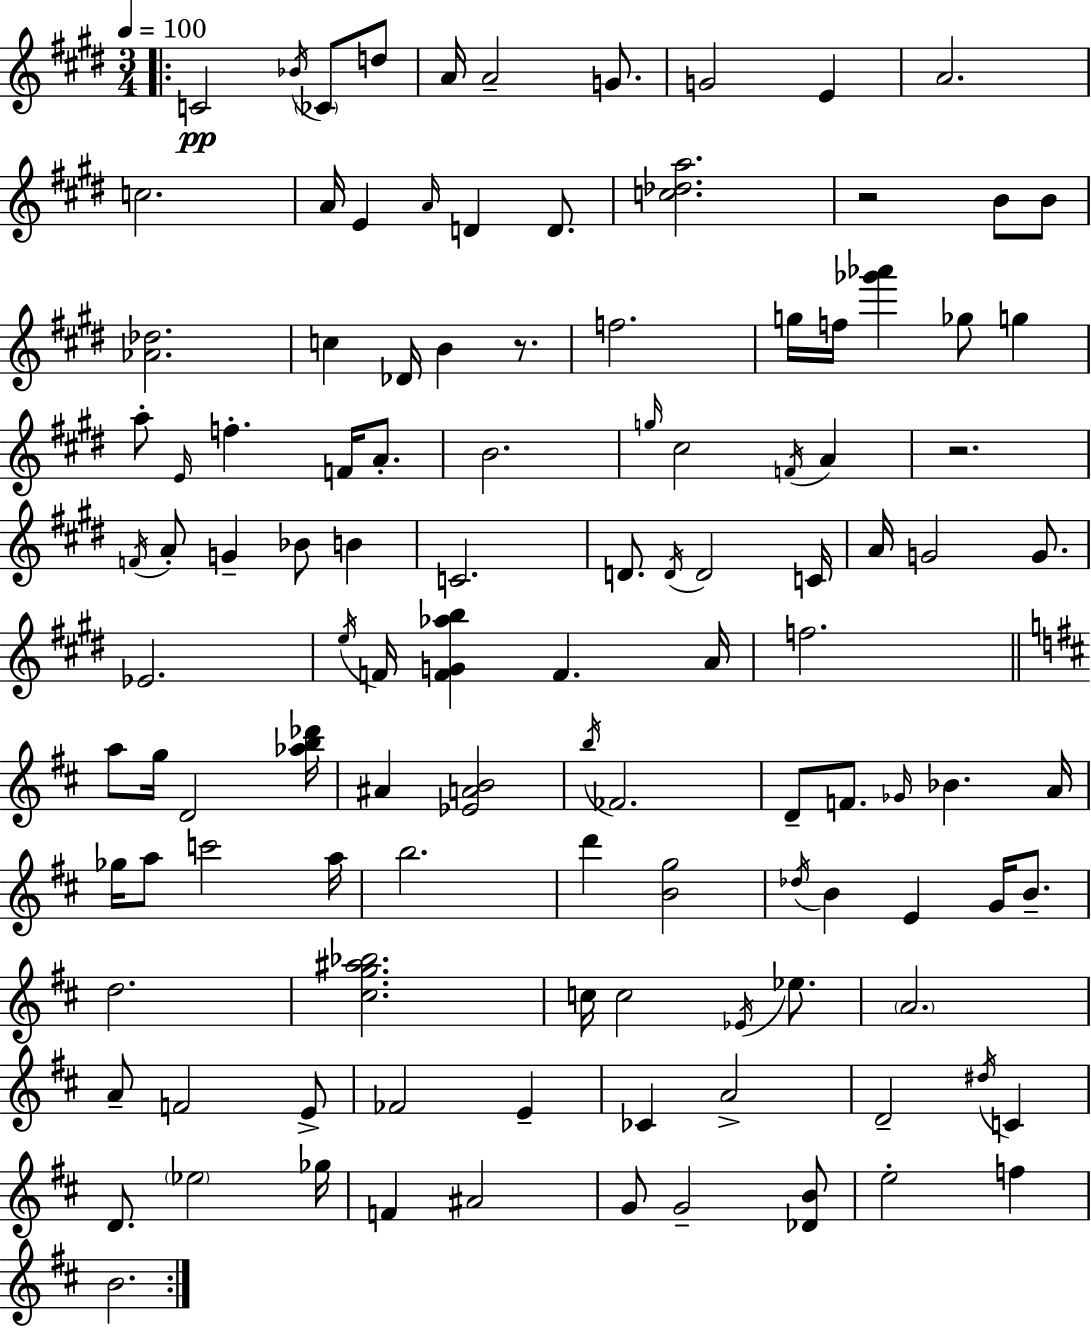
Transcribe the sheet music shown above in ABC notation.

X:1
T:
M:3/4
L:1/8
Q:1/4=100
K:E
|: !pp!=C4 {/_B/2} _C =d | A/2 !tenuto!A4 =G3/2 | =G4 E2 | A6 |
=c6 | A/2 E2 {A/2} =D2 =D3/2 | [=c_da]6 | z4 B B |
[_A_d]6 | =c2 _D/2 B2 z3/2 | =f6 | =g/2 =f/2 [_g'_a']2 _g =g2 |
.a {E/2} .=f3 =F/2 .A3/2 | B6 | {=g/2} c4 {/=F/2} A2 | z6 |
{/=F/2} .A !tenuto!=G2 _B =B2 | =C6 | =D3/2 {/=D/2} =D4 =C/2 | A/2 =G4 =G3/2 |
_E6 | {/e/2} =F/2 [=F=G_ab]2 =F3 =A/2 | =f6 ||
K:D
a g/2 D4 [_ab_d']/2 | ^A2 [_E=AB]4 | {/b/2} _F6 | !tenuto!D =F3/2 {_G/2} _B3 A/2 |
_g/2 a =c'4 a/2 | b6 | d'2 [Bg]4 | {/_d/2} B2 E2 G/2 !tenuto!B3/2 |
d6 | [cg^a_b]6 | =c/2 =c4 {/_E/2} _e3/2 | A6 |
!tenuto!A =F4 !accent!E | _F4 !tenuto!E2 | _C2 !accent!A4 | !tenuto!D4 {/^d/2} =C2 |
D3/2 _e4 _g/2 | =F2 ^A4 | G !tenuto!G4 [_DB] | .e4 =f2 |
B6 :|